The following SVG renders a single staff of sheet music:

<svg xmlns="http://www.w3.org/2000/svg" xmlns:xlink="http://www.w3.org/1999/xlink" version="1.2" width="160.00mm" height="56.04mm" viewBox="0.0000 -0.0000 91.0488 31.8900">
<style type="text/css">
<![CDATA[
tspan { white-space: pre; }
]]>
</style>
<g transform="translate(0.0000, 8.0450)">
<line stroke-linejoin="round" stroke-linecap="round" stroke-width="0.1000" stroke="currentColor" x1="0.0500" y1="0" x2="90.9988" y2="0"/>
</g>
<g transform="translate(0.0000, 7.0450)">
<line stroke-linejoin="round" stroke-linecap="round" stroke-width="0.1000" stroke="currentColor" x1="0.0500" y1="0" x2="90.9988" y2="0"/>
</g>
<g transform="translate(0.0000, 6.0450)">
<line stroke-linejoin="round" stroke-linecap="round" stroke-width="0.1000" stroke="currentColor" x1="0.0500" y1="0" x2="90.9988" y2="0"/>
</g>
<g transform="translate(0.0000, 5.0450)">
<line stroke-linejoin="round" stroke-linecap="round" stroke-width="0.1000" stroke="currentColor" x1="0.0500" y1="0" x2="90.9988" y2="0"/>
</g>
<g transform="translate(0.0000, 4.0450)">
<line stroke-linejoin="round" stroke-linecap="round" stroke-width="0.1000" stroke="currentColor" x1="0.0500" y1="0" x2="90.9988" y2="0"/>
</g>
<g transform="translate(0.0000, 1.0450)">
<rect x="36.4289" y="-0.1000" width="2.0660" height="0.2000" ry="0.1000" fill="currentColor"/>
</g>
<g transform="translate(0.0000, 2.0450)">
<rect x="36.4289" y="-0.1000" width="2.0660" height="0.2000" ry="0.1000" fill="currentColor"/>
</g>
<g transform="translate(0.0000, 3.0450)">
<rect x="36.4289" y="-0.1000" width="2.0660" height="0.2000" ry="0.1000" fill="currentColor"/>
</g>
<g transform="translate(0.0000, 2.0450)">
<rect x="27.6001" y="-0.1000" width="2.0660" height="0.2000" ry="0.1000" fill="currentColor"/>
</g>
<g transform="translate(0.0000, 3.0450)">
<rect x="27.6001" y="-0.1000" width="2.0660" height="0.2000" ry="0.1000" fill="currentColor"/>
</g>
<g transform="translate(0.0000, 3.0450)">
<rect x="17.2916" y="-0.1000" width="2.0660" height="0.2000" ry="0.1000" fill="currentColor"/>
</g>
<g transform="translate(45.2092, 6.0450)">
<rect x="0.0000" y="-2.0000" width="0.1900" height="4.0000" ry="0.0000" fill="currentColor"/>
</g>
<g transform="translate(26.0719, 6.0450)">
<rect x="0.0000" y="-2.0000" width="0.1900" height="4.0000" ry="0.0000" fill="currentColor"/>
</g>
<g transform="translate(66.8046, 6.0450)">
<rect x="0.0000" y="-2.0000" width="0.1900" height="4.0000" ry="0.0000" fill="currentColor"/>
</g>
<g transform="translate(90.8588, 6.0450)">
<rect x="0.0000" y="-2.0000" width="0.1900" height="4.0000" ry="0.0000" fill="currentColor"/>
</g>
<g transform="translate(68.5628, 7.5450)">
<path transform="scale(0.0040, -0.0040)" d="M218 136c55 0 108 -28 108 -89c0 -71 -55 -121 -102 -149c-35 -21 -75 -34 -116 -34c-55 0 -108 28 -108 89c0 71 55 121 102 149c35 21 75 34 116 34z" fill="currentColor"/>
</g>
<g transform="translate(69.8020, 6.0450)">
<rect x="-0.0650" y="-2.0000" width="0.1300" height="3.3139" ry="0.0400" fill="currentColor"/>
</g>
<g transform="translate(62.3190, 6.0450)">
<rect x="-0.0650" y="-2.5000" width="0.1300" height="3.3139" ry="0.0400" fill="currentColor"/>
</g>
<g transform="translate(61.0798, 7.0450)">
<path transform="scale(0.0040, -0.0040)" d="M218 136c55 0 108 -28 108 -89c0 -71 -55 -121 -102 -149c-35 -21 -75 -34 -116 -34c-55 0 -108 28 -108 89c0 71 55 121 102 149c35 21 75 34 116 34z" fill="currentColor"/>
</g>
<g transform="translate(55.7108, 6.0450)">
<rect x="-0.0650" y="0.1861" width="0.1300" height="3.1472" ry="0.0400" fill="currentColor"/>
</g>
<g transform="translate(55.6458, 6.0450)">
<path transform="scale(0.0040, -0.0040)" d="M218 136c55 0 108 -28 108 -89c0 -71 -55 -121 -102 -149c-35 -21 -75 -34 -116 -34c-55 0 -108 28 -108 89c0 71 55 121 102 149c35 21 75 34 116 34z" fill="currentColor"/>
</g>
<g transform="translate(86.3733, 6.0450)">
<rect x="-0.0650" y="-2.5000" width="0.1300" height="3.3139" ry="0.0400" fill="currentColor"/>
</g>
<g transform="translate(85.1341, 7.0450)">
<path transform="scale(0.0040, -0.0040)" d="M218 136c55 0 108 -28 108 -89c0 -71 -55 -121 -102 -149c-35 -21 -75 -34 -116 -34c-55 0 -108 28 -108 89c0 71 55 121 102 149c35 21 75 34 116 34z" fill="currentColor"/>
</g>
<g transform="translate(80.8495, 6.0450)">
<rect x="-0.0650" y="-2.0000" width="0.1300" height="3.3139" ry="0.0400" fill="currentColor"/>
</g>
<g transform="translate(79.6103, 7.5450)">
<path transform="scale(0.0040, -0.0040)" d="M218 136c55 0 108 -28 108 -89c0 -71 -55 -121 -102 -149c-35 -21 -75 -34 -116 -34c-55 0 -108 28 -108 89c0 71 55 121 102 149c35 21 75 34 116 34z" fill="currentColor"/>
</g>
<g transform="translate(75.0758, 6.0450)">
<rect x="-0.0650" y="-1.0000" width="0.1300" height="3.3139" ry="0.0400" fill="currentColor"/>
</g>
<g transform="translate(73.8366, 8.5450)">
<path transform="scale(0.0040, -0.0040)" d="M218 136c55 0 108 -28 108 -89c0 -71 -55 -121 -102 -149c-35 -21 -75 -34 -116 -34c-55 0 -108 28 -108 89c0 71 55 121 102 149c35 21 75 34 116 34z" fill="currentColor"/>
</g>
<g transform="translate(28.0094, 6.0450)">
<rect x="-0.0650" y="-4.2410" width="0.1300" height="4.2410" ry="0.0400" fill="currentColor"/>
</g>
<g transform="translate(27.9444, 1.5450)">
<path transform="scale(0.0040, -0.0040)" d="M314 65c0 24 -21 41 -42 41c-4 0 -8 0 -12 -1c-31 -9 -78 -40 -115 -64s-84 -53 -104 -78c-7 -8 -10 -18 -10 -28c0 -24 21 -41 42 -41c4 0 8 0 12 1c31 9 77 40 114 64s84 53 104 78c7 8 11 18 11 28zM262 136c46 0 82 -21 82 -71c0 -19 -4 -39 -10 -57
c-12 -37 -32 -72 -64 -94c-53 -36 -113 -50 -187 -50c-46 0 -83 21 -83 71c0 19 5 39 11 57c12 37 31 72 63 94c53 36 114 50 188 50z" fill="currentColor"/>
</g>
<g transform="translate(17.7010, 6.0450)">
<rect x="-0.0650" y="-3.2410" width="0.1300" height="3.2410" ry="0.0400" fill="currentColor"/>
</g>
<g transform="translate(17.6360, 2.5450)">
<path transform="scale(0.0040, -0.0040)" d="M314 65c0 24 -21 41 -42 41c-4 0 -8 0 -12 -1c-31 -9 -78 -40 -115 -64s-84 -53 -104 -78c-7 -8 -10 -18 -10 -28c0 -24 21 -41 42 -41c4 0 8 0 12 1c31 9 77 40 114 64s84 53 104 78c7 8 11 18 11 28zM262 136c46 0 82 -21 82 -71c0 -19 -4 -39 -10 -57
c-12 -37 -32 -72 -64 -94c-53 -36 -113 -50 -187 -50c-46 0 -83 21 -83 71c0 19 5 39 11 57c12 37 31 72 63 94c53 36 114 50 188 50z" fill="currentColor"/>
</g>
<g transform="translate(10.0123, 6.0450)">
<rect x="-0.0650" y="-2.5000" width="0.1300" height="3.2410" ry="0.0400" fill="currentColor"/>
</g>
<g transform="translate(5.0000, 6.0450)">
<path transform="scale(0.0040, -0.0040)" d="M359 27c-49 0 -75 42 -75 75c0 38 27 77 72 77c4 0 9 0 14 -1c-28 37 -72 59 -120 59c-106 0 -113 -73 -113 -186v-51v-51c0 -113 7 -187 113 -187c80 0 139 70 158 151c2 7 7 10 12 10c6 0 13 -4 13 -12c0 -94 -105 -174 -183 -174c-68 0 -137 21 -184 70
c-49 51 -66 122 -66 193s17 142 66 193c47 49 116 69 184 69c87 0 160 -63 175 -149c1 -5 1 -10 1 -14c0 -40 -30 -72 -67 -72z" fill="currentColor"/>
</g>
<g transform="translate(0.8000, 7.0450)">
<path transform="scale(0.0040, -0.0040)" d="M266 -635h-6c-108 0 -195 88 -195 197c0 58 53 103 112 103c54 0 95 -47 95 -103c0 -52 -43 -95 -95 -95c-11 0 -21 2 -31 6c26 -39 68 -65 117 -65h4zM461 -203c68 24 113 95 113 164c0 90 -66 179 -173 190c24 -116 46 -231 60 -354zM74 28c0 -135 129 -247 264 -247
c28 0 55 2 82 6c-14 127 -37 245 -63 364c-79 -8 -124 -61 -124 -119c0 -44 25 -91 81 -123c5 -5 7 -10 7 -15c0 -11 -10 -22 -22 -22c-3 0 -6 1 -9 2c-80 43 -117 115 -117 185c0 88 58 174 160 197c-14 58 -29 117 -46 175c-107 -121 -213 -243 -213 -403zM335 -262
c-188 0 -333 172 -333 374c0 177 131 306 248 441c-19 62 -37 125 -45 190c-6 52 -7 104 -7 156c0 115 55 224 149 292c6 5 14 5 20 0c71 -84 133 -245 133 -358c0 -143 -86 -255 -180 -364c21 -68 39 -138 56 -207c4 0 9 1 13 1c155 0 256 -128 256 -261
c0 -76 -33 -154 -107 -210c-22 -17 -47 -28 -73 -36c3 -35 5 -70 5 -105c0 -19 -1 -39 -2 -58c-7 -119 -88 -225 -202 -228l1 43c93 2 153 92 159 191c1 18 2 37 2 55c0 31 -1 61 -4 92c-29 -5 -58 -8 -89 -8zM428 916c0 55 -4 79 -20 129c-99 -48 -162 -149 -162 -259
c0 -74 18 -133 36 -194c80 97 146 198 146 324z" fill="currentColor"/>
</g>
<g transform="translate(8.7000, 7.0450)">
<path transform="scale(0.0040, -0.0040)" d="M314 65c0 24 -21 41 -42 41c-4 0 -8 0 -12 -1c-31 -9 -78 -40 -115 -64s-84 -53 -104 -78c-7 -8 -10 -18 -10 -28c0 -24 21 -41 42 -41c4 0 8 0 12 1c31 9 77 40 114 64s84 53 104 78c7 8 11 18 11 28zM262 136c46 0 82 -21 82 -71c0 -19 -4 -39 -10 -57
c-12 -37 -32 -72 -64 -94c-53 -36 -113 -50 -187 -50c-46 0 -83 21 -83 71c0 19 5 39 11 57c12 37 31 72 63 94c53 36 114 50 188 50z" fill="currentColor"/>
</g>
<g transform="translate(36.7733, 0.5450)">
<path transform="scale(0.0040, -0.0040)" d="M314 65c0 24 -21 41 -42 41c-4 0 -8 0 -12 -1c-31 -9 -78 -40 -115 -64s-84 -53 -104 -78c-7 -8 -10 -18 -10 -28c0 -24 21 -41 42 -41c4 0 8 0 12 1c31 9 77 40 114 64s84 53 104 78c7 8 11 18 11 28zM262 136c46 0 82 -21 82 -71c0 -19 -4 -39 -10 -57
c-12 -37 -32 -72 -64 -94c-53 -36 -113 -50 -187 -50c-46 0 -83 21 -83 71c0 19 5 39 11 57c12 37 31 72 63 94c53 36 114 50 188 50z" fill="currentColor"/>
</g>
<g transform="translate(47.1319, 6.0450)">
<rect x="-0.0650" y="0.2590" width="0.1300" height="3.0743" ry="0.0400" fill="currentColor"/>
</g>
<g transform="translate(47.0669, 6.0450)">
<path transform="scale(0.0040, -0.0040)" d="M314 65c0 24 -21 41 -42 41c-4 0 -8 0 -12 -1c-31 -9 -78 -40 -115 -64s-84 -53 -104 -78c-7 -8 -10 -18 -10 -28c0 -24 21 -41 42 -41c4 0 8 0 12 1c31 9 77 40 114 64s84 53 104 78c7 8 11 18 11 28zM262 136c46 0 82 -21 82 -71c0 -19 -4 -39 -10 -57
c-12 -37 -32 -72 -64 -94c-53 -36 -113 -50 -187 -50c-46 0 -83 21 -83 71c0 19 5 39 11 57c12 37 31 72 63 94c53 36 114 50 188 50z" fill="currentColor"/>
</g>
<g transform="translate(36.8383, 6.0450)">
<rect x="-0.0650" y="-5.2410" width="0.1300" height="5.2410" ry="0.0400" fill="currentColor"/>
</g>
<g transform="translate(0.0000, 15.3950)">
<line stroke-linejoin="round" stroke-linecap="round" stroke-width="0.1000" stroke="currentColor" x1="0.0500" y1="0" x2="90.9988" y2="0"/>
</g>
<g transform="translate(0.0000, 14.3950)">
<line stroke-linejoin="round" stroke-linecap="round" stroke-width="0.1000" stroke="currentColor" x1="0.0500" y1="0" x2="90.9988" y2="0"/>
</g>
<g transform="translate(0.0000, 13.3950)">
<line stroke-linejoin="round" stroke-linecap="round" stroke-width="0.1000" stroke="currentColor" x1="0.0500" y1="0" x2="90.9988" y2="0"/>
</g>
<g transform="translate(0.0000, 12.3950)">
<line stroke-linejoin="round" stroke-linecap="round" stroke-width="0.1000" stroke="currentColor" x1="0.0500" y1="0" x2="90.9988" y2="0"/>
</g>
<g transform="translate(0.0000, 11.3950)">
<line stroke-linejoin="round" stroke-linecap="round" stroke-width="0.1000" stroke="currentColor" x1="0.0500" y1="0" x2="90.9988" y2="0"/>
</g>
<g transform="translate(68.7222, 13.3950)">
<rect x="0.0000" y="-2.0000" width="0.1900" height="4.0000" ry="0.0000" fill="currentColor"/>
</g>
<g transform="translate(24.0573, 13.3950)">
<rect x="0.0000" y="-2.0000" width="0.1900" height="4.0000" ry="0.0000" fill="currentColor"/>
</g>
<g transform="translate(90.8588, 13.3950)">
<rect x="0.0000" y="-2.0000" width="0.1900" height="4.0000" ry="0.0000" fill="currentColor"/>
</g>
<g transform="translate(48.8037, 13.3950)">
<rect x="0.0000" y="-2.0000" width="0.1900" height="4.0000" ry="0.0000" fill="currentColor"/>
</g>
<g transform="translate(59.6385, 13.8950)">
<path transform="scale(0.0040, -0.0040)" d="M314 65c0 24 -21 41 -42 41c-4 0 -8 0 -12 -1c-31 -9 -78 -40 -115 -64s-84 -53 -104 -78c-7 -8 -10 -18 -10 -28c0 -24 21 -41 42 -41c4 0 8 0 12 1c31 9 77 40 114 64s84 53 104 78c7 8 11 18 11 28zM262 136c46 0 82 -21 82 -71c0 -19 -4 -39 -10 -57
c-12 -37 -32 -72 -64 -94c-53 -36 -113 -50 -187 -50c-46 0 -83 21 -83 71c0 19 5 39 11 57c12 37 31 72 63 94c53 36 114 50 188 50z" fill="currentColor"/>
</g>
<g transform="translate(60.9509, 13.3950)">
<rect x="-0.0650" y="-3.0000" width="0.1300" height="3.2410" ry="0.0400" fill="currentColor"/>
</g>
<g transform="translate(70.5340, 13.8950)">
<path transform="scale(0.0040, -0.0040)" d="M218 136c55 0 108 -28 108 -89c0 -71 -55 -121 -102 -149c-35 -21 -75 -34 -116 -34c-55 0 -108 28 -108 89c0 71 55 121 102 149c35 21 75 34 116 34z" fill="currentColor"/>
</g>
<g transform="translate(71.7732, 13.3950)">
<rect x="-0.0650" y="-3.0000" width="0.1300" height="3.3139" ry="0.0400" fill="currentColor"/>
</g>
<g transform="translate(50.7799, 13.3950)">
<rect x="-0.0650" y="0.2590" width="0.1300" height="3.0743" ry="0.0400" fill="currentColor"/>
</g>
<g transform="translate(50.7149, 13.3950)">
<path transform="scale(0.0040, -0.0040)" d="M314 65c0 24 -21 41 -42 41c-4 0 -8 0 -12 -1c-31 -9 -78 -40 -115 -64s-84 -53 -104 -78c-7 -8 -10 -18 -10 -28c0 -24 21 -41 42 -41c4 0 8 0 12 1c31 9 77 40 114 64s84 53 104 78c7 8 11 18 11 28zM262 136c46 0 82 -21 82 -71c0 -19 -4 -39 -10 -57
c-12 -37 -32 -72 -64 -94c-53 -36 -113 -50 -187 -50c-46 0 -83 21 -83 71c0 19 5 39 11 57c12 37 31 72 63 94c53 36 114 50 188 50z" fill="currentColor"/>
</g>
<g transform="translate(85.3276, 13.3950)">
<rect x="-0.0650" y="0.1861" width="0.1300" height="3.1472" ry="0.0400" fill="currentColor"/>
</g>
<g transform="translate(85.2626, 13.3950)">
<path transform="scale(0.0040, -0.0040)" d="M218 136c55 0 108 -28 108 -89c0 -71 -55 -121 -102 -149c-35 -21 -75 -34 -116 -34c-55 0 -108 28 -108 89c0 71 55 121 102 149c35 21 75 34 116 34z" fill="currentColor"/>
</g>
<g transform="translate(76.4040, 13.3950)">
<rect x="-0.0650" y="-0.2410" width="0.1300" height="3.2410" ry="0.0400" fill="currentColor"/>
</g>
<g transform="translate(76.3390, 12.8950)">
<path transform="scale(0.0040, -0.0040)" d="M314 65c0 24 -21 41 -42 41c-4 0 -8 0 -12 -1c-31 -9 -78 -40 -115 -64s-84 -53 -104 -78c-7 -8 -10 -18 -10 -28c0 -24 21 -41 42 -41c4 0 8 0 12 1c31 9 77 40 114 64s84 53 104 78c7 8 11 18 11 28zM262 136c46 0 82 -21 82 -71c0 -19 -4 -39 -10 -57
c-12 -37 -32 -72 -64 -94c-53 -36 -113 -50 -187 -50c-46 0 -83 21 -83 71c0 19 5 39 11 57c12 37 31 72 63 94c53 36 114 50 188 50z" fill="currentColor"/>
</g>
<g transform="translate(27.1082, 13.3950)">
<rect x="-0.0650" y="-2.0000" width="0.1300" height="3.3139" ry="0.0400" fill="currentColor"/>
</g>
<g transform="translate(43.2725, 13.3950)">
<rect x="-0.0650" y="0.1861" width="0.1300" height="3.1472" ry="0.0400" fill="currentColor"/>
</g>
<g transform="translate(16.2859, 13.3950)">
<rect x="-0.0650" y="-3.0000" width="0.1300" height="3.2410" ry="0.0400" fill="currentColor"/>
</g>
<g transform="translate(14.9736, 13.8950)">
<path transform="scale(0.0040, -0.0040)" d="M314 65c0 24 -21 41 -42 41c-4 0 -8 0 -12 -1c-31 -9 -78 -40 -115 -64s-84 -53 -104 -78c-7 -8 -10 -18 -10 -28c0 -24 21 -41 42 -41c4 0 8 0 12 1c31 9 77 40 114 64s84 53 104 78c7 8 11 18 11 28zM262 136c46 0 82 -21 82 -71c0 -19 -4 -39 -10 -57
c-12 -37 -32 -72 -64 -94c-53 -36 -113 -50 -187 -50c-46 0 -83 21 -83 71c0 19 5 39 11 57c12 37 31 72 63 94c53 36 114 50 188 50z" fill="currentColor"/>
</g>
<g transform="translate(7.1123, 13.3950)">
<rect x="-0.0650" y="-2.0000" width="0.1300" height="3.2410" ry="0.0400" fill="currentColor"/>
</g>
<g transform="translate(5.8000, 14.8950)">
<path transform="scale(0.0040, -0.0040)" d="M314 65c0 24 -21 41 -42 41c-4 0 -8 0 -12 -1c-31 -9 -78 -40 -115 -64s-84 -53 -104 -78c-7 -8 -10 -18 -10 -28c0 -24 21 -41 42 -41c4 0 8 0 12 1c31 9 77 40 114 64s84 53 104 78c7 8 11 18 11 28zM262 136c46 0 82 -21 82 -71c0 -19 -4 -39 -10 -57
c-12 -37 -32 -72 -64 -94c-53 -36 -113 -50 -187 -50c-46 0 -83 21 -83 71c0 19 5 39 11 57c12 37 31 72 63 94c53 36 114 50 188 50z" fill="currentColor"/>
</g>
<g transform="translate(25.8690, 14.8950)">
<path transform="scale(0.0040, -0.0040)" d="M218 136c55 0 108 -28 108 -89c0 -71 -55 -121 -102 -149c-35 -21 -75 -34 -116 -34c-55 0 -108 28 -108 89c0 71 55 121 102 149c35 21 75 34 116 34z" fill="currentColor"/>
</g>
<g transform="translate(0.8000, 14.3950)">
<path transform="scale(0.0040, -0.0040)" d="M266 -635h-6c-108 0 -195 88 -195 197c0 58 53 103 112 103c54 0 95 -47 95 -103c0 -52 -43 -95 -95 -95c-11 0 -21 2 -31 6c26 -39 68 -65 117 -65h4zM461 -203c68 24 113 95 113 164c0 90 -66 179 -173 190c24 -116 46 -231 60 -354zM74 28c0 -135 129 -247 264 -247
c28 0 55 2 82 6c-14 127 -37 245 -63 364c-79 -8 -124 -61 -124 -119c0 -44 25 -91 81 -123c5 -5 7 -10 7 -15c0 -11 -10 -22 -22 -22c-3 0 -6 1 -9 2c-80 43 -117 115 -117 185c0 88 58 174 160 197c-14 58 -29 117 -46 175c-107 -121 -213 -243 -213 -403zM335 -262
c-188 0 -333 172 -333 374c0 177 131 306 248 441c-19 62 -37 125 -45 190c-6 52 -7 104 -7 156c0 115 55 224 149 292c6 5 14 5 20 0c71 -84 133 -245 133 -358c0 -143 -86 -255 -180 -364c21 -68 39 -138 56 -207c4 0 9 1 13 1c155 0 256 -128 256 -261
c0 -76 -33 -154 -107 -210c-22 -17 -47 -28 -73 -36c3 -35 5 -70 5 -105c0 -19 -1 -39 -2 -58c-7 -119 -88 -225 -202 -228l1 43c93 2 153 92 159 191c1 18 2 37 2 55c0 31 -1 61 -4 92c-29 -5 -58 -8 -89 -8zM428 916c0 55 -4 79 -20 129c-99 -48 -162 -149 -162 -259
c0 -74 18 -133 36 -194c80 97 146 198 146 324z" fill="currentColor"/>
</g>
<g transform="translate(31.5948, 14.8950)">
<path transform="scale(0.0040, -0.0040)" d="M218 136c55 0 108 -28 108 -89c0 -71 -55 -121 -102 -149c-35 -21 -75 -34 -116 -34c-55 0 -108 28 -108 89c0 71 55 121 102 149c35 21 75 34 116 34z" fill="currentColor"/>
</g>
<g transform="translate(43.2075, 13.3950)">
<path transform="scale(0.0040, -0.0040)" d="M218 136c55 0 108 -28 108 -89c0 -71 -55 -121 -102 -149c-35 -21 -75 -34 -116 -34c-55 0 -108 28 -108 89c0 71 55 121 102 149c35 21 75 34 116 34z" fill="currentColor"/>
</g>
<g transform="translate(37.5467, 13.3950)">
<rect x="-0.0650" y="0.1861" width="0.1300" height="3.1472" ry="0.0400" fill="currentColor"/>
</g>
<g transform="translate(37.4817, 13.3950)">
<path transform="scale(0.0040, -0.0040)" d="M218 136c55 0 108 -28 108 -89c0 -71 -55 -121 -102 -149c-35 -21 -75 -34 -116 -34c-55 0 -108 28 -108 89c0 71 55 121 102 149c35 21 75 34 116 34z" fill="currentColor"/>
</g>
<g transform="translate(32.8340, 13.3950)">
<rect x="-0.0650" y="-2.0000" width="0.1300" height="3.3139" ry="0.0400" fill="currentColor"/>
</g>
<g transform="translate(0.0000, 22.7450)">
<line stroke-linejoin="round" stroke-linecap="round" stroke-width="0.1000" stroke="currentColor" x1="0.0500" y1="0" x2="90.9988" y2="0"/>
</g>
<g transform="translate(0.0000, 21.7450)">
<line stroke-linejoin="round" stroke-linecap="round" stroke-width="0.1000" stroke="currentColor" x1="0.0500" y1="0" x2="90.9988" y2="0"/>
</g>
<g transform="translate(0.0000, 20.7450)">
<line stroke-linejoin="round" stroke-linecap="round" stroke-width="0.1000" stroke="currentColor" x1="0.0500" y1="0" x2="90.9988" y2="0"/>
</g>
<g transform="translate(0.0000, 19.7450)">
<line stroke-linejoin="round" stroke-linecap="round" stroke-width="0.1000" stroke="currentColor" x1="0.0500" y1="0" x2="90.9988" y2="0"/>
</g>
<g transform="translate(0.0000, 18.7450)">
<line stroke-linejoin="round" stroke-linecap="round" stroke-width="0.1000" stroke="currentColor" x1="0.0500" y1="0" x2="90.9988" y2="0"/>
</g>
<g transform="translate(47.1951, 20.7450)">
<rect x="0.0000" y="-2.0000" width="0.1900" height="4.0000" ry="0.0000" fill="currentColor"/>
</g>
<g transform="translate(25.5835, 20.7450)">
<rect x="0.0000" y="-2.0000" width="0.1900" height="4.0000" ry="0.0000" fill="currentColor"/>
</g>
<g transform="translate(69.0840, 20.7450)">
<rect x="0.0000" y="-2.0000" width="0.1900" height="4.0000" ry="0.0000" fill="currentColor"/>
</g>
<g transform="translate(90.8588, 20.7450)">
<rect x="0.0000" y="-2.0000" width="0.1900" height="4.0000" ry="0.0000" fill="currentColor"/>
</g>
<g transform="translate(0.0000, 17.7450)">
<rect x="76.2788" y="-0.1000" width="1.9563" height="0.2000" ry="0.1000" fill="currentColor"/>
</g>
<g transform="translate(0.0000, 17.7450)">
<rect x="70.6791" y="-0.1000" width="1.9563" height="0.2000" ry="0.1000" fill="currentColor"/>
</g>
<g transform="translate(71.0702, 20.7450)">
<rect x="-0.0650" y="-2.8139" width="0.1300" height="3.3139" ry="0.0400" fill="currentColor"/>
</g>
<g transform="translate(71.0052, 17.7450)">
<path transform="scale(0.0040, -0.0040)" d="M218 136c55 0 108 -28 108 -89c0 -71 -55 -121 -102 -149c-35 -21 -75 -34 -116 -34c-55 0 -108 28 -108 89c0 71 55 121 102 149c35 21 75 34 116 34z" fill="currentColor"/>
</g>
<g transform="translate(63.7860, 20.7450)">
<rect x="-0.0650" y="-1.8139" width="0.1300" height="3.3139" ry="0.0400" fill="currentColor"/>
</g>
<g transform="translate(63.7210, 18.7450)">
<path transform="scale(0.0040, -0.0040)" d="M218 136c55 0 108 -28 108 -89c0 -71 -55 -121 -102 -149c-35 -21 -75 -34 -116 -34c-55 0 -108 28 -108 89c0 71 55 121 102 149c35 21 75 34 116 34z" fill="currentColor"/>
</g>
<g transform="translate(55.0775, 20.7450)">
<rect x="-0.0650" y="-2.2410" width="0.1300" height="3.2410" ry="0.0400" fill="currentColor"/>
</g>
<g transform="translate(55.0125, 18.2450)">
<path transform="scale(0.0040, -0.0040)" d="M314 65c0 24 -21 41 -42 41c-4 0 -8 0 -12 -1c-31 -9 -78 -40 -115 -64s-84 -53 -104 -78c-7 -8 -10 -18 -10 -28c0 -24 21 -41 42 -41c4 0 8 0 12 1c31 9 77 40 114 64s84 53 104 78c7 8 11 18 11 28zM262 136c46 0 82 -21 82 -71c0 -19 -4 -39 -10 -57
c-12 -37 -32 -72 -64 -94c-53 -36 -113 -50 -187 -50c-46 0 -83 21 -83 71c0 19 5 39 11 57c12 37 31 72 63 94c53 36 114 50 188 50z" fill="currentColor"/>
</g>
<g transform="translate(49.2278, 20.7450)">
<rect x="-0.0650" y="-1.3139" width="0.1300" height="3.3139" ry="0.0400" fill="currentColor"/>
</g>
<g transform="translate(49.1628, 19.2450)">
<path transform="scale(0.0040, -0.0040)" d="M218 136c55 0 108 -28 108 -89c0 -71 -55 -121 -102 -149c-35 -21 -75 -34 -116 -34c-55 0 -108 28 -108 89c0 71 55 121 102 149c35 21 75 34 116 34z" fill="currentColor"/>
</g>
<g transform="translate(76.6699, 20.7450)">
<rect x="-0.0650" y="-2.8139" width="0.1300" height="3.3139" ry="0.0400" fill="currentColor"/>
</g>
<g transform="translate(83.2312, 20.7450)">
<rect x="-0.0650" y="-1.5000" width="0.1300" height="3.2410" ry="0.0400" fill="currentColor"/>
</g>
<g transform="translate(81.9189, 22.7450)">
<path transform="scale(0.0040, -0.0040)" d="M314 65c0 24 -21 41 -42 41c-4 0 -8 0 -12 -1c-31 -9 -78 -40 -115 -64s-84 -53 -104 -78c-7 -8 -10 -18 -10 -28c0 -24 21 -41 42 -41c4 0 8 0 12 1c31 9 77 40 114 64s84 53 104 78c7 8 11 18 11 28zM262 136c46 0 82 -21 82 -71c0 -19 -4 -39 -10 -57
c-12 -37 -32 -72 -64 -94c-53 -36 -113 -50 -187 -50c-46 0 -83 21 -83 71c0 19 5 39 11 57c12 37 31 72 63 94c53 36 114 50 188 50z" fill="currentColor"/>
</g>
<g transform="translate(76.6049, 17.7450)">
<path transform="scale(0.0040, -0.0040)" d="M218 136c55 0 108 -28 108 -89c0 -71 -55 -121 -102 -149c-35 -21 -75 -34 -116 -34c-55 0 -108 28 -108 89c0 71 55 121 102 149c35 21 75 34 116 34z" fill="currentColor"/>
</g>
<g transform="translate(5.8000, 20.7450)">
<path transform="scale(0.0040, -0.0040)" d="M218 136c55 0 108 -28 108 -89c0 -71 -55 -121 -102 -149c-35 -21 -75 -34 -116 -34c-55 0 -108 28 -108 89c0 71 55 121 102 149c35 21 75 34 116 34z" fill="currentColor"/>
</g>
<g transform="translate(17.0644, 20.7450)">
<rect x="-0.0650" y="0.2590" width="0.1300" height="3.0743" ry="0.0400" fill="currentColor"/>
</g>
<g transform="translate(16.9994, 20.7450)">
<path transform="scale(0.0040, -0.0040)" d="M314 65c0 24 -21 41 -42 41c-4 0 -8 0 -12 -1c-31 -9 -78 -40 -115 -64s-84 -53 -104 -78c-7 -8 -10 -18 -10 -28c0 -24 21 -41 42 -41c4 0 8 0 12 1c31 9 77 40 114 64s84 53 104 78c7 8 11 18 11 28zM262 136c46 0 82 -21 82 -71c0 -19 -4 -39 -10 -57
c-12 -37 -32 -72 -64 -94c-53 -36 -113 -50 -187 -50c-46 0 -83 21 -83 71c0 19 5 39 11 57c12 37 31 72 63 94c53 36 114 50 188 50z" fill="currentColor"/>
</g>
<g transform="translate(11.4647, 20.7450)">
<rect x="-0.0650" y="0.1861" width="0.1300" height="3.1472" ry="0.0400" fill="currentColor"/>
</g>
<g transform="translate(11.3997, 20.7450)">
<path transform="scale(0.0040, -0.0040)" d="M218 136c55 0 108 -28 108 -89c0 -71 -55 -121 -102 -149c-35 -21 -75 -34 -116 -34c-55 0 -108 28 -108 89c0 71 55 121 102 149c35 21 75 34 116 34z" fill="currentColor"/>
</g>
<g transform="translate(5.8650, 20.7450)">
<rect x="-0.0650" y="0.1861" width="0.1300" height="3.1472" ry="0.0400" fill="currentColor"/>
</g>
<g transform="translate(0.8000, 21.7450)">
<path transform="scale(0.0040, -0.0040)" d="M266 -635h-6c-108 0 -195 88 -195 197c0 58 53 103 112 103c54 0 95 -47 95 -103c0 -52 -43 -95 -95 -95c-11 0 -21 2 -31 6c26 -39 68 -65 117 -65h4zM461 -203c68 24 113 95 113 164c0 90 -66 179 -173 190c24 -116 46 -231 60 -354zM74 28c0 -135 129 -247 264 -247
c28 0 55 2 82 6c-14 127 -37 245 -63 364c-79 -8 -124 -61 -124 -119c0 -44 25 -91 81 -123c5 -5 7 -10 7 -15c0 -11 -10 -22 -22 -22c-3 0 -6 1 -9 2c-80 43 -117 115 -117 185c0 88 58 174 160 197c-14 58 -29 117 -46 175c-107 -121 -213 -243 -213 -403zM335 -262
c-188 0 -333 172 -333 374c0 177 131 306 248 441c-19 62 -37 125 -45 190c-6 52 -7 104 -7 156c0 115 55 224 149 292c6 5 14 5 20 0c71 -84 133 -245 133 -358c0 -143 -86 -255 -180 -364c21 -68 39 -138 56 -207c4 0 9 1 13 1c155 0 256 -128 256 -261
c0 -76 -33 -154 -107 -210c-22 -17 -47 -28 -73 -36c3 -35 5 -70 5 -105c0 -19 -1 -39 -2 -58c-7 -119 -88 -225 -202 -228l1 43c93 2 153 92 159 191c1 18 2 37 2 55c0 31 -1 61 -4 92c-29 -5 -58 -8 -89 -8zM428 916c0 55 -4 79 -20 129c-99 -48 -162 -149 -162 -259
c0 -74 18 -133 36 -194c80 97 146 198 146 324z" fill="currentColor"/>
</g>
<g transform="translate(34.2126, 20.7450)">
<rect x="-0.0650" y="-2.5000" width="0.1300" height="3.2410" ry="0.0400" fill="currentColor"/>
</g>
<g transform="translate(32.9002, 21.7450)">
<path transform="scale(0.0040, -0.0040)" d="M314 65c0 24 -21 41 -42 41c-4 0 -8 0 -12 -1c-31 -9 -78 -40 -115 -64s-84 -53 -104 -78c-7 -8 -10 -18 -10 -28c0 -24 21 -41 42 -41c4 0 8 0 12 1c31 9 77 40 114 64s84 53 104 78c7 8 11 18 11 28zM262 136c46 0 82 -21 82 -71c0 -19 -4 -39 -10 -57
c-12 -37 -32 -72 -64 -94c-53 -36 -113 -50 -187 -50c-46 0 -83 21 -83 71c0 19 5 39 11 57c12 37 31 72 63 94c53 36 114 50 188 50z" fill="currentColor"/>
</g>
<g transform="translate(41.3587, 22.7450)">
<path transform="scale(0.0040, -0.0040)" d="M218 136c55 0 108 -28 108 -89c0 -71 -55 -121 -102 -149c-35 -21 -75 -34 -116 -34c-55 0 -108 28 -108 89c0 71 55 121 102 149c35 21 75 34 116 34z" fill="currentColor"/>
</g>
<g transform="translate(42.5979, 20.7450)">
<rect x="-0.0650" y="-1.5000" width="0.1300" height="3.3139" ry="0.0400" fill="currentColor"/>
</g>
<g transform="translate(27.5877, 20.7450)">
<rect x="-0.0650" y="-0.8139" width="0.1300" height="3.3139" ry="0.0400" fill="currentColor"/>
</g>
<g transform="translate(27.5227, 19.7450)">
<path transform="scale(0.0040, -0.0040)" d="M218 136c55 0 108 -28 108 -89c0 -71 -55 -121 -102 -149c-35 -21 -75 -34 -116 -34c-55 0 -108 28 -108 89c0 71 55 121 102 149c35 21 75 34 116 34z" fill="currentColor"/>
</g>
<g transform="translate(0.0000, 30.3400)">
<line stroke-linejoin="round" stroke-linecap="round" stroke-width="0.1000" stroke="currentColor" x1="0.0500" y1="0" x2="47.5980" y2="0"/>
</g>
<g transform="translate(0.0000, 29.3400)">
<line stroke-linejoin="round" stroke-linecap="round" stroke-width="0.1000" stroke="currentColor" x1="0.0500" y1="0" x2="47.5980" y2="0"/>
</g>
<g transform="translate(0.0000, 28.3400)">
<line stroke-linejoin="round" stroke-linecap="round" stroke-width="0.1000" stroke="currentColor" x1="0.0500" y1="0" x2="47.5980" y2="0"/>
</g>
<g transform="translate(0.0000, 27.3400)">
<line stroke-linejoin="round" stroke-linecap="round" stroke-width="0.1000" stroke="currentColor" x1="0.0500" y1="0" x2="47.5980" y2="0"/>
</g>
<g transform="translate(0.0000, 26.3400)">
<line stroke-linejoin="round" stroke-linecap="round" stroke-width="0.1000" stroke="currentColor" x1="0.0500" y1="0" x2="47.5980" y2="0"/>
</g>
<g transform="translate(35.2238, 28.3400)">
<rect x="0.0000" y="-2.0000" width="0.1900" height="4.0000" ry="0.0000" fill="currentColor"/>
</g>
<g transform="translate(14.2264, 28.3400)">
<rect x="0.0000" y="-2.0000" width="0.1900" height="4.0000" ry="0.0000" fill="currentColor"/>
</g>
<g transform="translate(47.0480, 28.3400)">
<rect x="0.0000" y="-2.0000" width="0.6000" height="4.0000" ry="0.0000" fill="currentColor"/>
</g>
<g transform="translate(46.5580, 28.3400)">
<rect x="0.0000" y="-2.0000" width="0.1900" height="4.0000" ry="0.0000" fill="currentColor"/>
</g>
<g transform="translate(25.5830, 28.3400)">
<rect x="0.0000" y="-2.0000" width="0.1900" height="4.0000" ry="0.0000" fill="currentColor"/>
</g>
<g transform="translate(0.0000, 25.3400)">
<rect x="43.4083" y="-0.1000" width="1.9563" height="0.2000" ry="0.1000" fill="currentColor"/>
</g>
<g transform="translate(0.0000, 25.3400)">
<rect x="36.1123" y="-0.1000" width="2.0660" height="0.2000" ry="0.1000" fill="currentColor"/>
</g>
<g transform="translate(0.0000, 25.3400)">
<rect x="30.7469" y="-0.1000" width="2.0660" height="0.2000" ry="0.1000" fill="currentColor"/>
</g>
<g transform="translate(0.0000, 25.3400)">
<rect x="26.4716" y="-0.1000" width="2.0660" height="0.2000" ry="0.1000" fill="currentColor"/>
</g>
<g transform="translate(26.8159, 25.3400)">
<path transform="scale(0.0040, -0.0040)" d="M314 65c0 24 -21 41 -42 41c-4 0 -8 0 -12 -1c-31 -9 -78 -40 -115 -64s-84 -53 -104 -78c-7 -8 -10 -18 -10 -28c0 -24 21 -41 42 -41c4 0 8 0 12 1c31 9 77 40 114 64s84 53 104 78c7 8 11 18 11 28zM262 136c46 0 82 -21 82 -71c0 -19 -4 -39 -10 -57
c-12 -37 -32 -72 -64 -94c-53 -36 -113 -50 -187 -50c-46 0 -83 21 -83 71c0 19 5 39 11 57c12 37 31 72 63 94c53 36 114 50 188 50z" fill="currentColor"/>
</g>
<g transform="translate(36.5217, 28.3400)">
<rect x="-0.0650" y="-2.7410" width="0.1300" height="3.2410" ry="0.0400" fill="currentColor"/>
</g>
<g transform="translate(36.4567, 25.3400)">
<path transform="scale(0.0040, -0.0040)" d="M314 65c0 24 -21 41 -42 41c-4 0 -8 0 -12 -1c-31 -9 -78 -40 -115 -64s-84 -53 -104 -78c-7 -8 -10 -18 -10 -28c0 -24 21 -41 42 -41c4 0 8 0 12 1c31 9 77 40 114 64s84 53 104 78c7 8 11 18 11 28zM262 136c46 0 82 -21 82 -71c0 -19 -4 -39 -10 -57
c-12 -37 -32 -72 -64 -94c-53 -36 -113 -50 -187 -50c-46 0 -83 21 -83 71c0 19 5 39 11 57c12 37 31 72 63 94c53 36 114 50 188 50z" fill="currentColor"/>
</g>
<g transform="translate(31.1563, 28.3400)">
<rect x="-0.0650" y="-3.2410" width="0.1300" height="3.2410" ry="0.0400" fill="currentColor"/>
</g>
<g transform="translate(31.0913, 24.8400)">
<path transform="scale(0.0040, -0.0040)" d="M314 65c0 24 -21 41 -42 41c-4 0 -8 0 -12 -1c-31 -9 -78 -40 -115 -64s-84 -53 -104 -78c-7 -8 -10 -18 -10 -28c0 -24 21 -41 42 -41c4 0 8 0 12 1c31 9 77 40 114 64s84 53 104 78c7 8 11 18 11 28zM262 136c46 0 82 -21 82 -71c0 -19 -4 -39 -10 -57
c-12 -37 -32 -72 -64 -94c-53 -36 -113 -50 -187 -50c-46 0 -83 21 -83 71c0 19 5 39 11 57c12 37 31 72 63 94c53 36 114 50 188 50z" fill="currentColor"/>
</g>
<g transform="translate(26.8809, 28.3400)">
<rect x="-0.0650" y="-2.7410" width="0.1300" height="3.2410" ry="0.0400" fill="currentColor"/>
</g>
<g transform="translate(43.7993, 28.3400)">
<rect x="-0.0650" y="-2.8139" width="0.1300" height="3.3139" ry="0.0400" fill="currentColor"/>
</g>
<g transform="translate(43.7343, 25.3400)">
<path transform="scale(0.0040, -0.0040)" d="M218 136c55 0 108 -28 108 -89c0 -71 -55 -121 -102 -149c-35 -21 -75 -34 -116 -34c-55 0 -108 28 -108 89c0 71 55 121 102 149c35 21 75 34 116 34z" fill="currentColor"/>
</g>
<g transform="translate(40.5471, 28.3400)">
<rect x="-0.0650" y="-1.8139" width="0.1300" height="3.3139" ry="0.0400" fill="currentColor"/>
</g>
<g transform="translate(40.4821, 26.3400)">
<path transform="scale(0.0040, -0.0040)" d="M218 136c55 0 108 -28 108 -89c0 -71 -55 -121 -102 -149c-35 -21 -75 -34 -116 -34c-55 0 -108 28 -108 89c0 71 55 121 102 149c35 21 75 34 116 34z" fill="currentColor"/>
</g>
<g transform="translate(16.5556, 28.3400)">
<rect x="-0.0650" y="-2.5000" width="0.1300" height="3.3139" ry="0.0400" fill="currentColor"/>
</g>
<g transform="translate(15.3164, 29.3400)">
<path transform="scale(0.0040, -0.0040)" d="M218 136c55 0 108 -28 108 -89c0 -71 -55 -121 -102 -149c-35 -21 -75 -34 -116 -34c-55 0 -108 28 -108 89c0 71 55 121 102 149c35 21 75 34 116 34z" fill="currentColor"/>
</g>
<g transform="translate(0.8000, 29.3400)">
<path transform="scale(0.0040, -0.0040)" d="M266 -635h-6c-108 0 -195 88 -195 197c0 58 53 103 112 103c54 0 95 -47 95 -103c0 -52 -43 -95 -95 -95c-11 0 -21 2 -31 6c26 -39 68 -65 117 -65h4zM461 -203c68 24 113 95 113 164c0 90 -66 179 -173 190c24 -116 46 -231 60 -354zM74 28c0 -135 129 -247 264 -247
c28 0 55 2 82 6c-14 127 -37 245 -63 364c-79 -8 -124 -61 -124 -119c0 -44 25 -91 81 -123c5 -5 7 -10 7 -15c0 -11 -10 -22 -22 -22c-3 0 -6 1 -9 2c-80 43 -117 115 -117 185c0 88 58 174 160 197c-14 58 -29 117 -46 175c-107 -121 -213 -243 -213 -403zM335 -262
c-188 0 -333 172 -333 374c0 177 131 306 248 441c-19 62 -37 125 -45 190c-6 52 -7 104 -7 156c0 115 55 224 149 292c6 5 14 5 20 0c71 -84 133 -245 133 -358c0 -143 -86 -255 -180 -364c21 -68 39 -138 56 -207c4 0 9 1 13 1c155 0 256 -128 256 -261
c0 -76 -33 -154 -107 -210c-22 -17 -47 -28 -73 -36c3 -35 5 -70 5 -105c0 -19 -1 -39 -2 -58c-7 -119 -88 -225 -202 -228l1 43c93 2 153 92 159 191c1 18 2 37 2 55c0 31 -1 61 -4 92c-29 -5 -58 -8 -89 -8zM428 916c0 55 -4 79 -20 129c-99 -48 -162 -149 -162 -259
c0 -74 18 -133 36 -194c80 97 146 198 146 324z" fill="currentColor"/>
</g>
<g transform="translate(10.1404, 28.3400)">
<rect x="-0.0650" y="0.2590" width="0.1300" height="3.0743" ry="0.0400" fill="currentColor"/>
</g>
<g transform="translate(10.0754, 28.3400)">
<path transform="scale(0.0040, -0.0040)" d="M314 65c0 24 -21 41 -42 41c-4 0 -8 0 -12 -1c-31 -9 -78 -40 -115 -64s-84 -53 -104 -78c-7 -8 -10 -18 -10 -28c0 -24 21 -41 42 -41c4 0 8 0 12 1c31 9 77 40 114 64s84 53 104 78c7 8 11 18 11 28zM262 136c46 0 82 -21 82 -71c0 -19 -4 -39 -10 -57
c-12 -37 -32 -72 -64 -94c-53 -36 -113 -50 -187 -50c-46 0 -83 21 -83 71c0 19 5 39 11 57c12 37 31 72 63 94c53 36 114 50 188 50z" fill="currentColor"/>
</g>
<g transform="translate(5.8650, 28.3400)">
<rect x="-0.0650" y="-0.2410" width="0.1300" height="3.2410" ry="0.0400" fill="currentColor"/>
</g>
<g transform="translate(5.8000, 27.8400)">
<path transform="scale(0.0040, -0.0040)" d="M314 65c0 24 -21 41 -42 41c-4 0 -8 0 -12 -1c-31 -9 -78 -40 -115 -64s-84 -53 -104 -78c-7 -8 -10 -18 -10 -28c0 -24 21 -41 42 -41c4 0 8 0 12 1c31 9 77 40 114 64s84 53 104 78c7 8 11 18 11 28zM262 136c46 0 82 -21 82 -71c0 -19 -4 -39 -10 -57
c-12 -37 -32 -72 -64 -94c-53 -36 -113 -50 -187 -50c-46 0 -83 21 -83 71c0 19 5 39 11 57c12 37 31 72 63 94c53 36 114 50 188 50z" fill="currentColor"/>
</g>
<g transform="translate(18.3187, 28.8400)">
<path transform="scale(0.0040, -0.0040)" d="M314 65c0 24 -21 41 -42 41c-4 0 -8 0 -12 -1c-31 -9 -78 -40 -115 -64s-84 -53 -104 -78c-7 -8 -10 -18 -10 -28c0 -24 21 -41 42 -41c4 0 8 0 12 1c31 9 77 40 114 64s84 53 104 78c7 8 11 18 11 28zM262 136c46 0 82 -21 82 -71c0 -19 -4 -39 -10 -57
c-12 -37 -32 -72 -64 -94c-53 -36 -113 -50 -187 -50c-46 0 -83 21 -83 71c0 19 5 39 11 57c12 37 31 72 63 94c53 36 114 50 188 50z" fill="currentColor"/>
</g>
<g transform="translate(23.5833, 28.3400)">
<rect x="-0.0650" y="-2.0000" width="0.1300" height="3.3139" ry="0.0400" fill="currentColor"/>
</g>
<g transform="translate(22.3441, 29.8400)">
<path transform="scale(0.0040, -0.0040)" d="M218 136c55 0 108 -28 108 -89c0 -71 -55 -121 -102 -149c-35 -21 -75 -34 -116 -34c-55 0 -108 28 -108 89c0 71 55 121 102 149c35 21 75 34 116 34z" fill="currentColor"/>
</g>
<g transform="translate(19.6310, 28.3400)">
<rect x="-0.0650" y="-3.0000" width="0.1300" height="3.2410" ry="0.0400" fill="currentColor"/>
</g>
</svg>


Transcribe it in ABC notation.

X:1
T:
M:C
L:1/8
K:C
G4 b4 | d'4 f'4 | B4 B2 G2 | F2 D2 F2 G2 |
F4 A4 | F2 F2 B2 B2 | B4 A4 | A2 c4 B2 |
B2 B2 B4 | d2 G4 E2 | e2 g4 f2 | a2 a2 E4 |
c4 B4 | G2 A4 F2 | a4 b4 | a4 f2 a2 |]